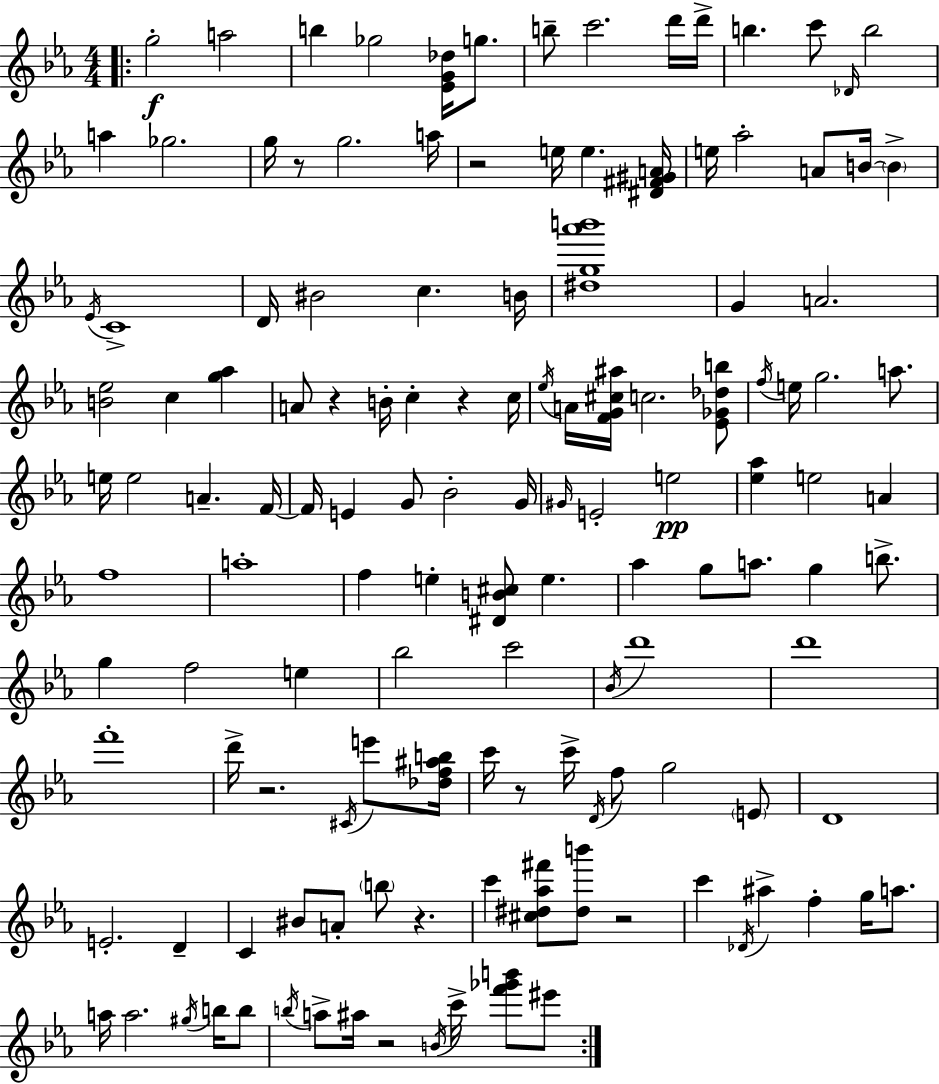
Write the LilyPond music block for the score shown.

{
  \clef treble
  \numericTimeSignature
  \time 4/4
  \key ees \major
  \repeat volta 2 { \bar ".|:" g''2-.\f a''2 | b''4 ges''2 <ees' g' des''>16 g''8. | b''8-- c'''2. d'''16 d'''16-> | b''4. c'''8 \grace { des'16 } b''2 | \break a''4 ges''2. | g''16 r8 g''2. a''16 | r2 e''16 e''4. <dis' fis' gis' a'>16 | e''16 aes''2-. a'8 b'16~ \parenthesize b'4-> | \break \acciaccatura { ees'16 } c'1-> | d'16 bis'2 c''4. b'16 | <dis'' g'' aes''' b'''>1 | g'4 a'2. | \break <b' ees''>2 c''4 <g'' aes''>4 | a'8 r4 b'16-. c''4-. r4 c''16 | \acciaccatura { ees''16 } a'16 <f' g' cis'' ais''>16 c''2. <ees' ges' des'' b''>8 | \acciaccatura { f''16 } e''16 g''2. a''8. | \break e''16 e''2 a'4.-- f'16~ | f'16 e'4 g'8 bes'2-. g'16 | \grace { gis'16 } e'2-. e''2\pp | <ees'' aes''>4 e''2 a'4 | \break f''1 | a''1-. | f''4 e''4-. <dis' b' cis''>8 e''4. | aes''4 g''8 a''8. g''4 b''8.-> | \break g''4 f''2 e''4 | bes''2 c'''2 | \acciaccatura { bes'16 } d'''1 | d'''1 | \break f'''1-. | d'''16-> r2. \acciaccatura { cis'16 } e'''8 <des'' f'' ais'' b''>16 | c'''16 r8 c'''16-> \acciaccatura { d'16 } f''8 g''2 \parenthesize e'8 | d'1 | \break e'2.-. d'4-- | c'4 bis'8 a'8-. \parenthesize b''8 r4. | c'''4 <cis'' dis'' aes'' fis'''>8 <dis'' b'''>8 r2 | c'''4 \acciaccatura { des'16 } ais''4-> f''4-. g''16 a''8. | \break a''16 a''2. \acciaccatura { gis''16 } b''16 b''8 | \acciaccatura { b''16 } a''8-> ais''16 r2 \acciaccatura { b'16 } c'''16-> <f''' ges''' b'''>8 eis'''8 | }
}